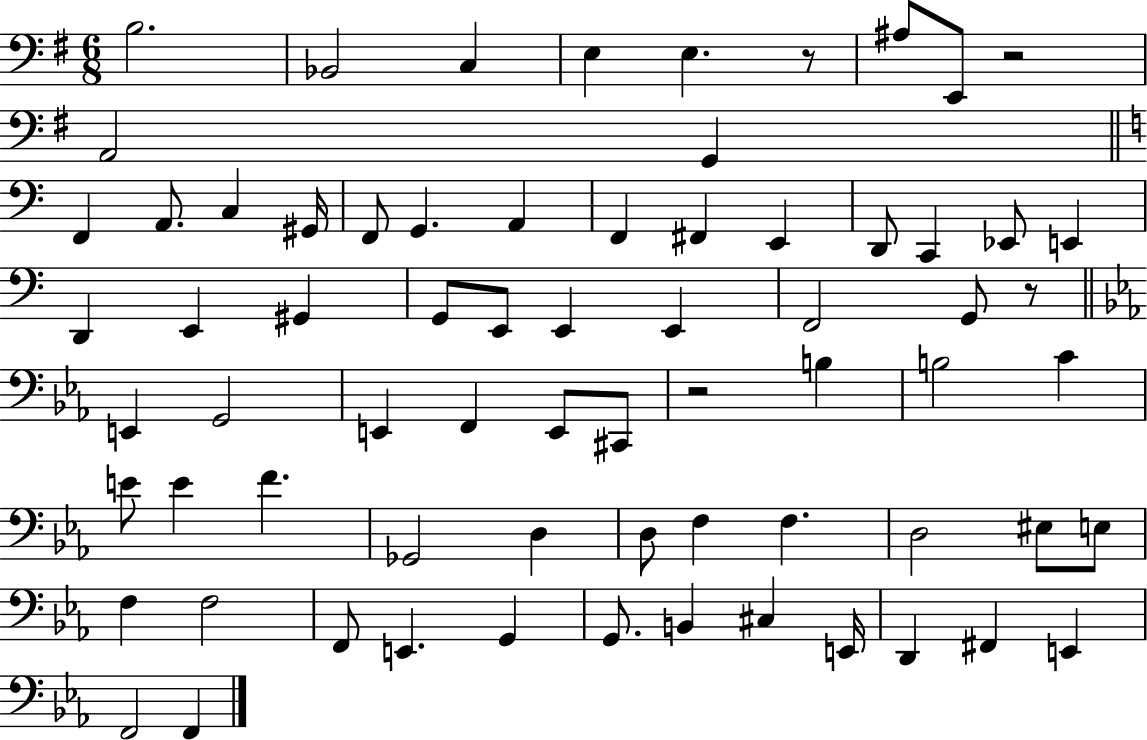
B3/h. Bb2/h C3/q E3/q E3/q. R/e A#3/e E2/e R/h A2/h G2/q F2/q A2/e. C3/q G#2/s F2/e G2/q. A2/q F2/q F#2/q E2/q D2/e C2/q Eb2/e E2/q D2/q E2/q G#2/q G2/e E2/e E2/q E2/q F2/h G2/e R/e E2/q G2/h E2/q F2/q E2/e C#2/e R/h B3/q B3/h C4/q E4/e E4/q F4/q. Gb2/h D3/q D3/e F3/q F3/q. D3/h E#3/e E3/e F3/q F3/h F2/e E2/q. G2/q G2/e. B2/q C#3/q E2/s D2/q F#2/q E2/q F2/h F2/q